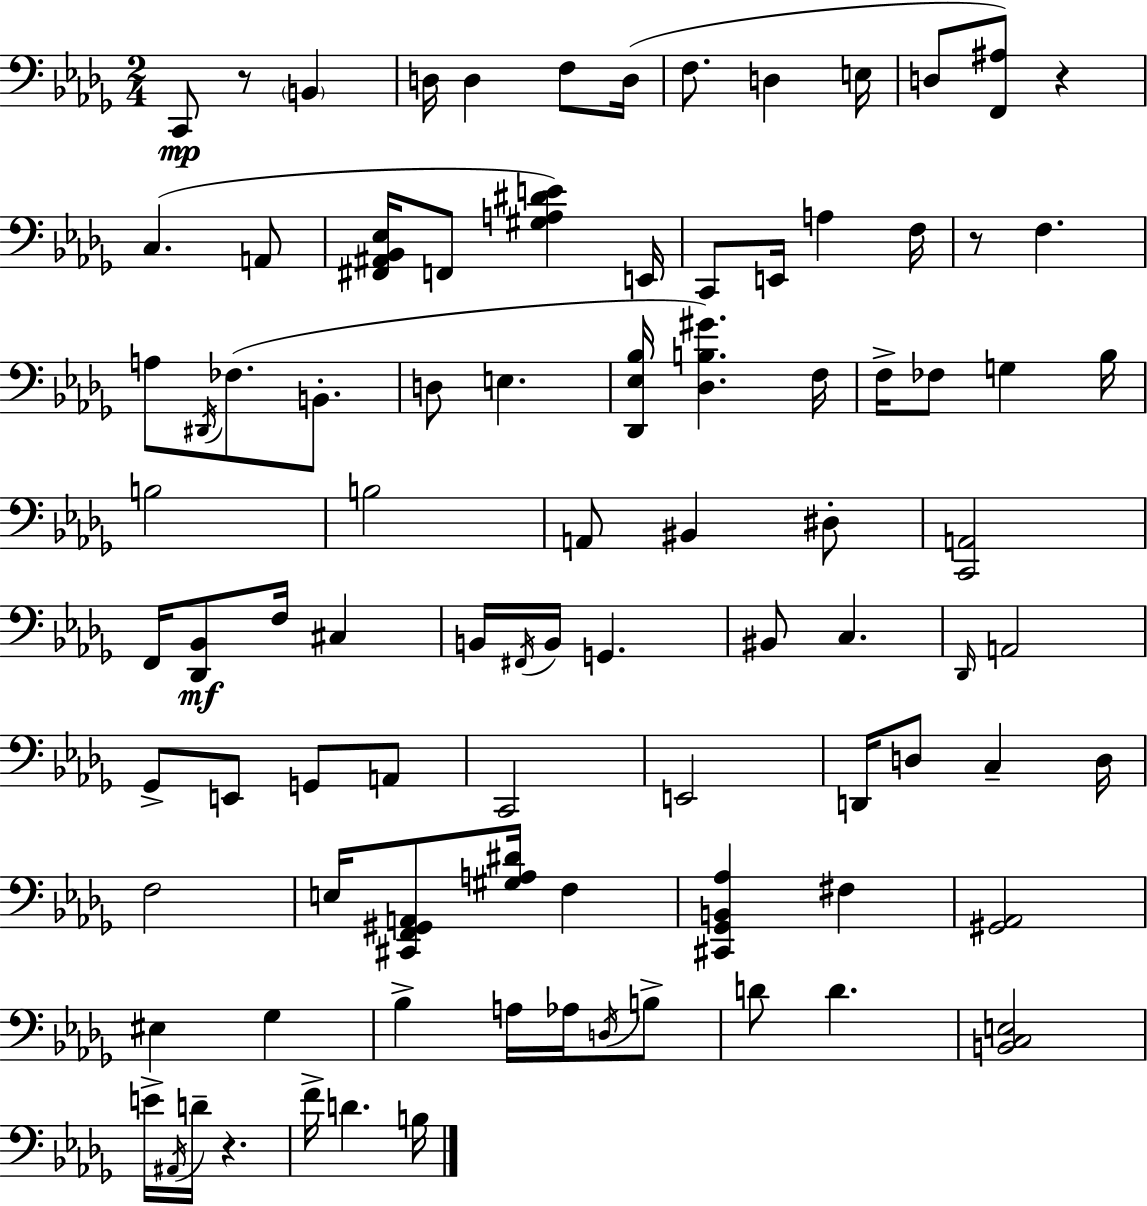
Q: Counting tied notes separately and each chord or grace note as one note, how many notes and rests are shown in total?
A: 91